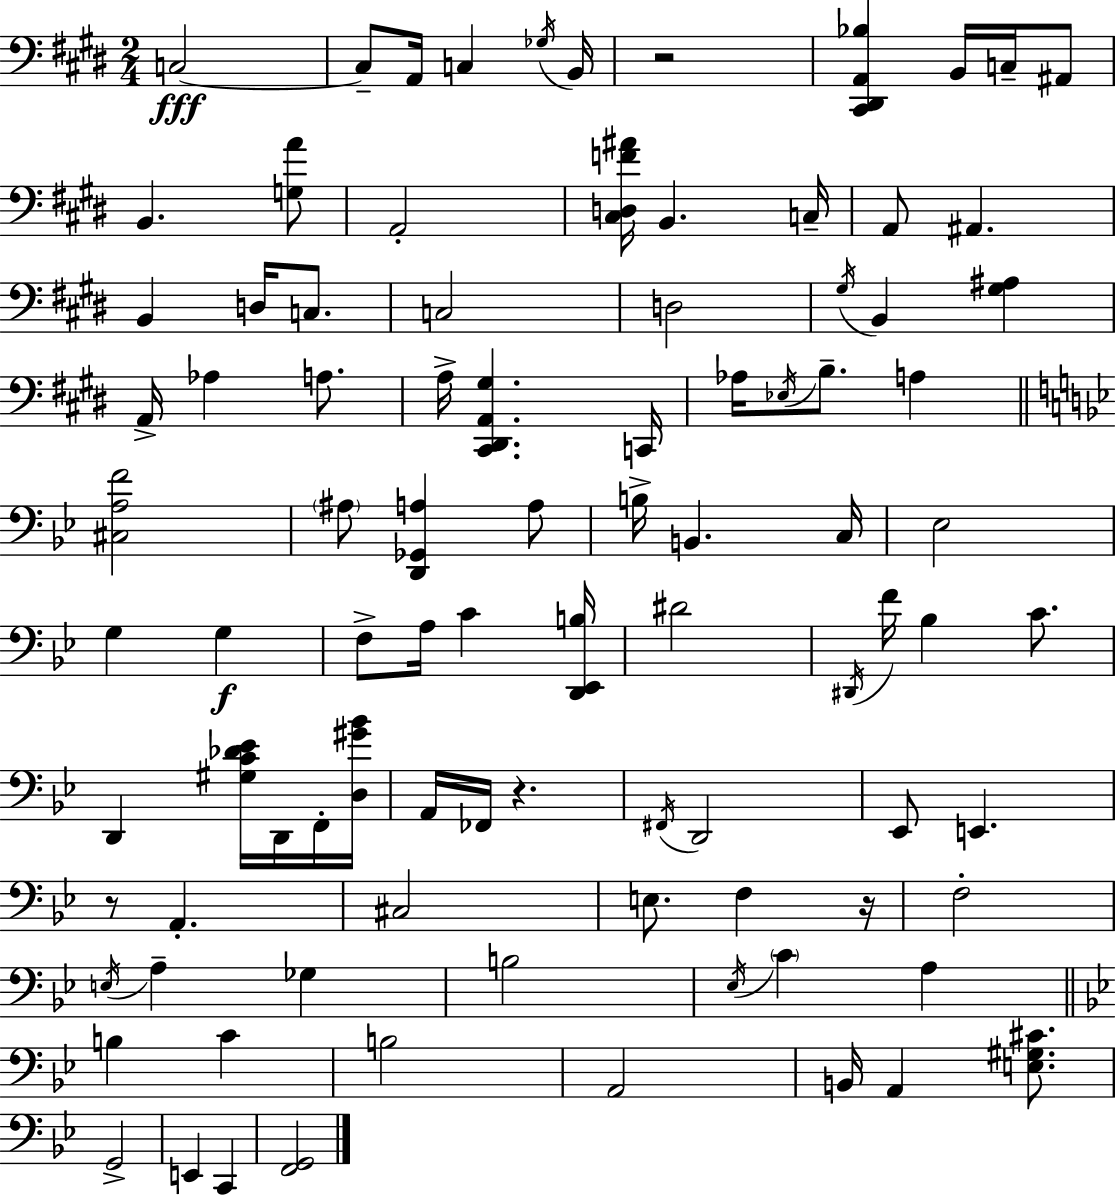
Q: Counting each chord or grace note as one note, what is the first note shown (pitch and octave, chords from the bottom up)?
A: C3